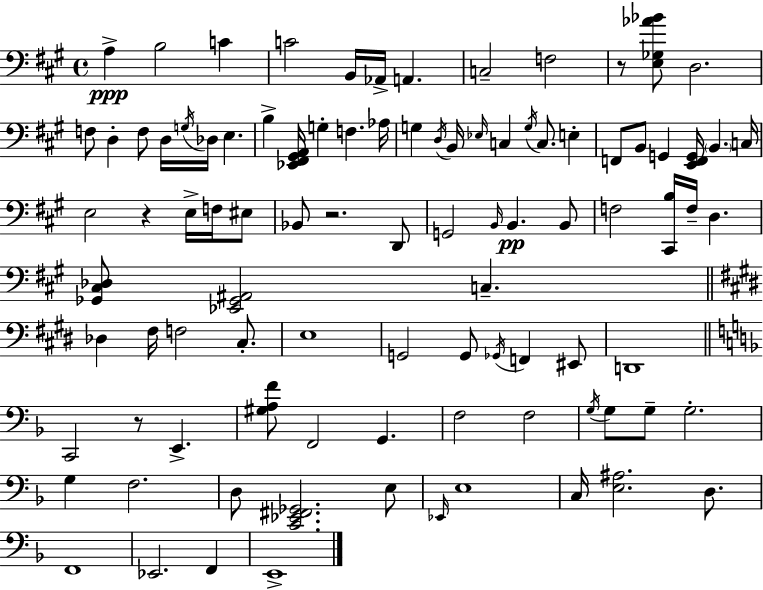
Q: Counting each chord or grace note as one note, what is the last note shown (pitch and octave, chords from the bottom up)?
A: E2